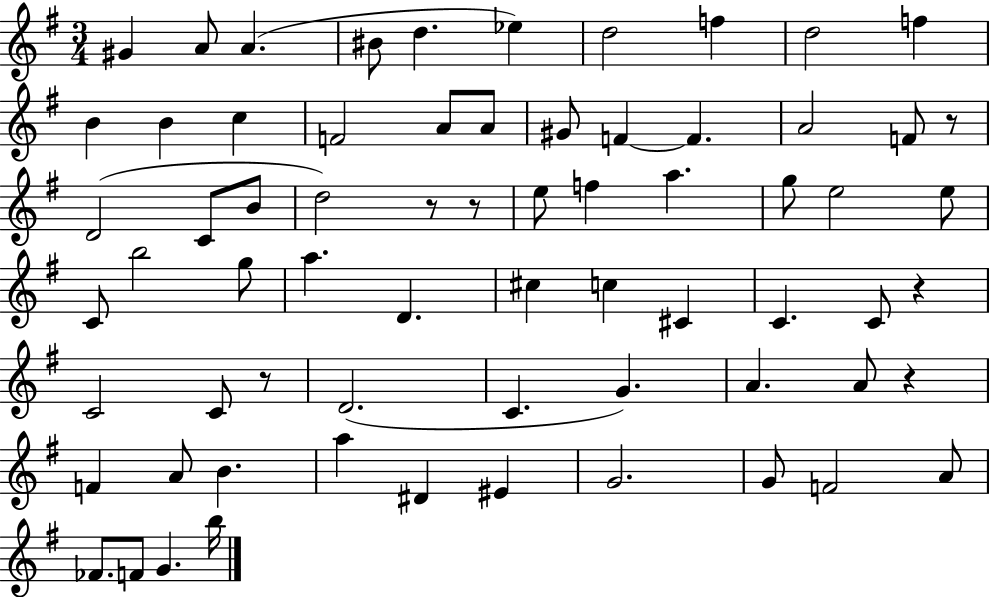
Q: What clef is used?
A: treble